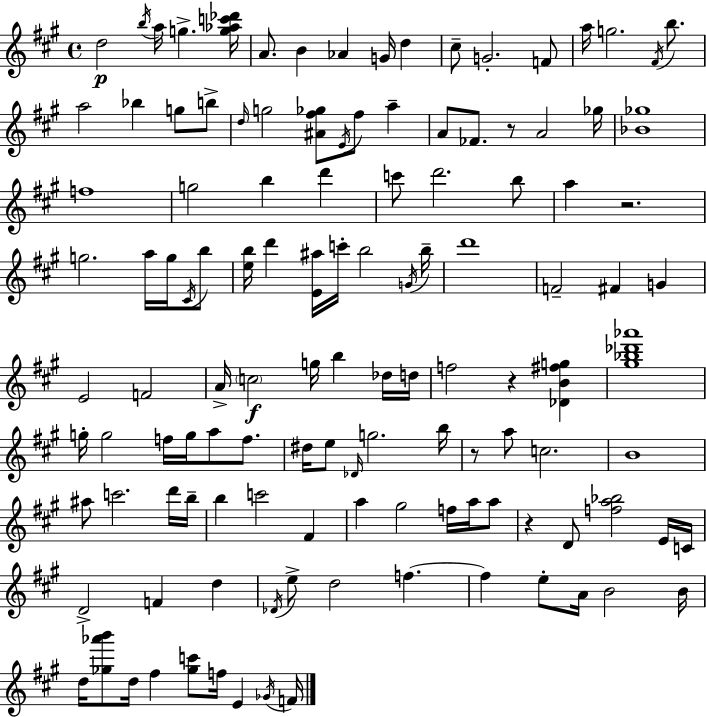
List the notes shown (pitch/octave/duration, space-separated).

D5/h {B5/s} A5/s G5/q. [G5,Ab5,C6,Db6]/s A4/e. B4/q Ab4/q G4/s D5/q C#5/e G4/h. F4/e A5/s G5/h. {F#4/s} B5/e. A5/h Bb5/q G5/e B5/e {D5/s} G5/h [A#4,F#5,Gb5]/e {E4/s} F#5/e A5/q A4/e Fb4/e. R/e A4/h Gb5/s [Bb4,Gb5]/w F5/w G5/h B5/q D6/q C6/e D6/h. B5/e A5/q R/h. G5/h. A5/s G5/s {C#4/s} B5/e [E5,B5]/s D6/q [E4,A#5]/s C6/s B5/h {G4/s} B5/s D6/w F4/h F#4/q G4/q E4/h F4/h A4/s C5/h G5/s B5/q Db5/s D5/s F5/h R/q [Db4,B4,F#5,G5]/q [G#5,Bb5,Db6,Ab6]/w G5/s G5/h F5/s G5/s A5/e F5/e. D#5/s E5/e {Db4/s} G5/h. B5/s R/e A5/e C5/h. B4/w A#5/e C6/h. D6/s B5/s B5/q C6/h F#4/q A5/q G#5/h F5/s A5/s A5/e R/q D4/e [F5,A5,Bb5]/h E4/s C4/s D4/h F4/q D5/q {Db4/s} E5/e D5/h F5/q. F5/q E5/e A4/s B4/h B4/s D5/s [Gb5,Ab6,B6]/e D5/s F#5/q [Gb5,C6]/e F5/s E4/q {Gb4/s} F4/s